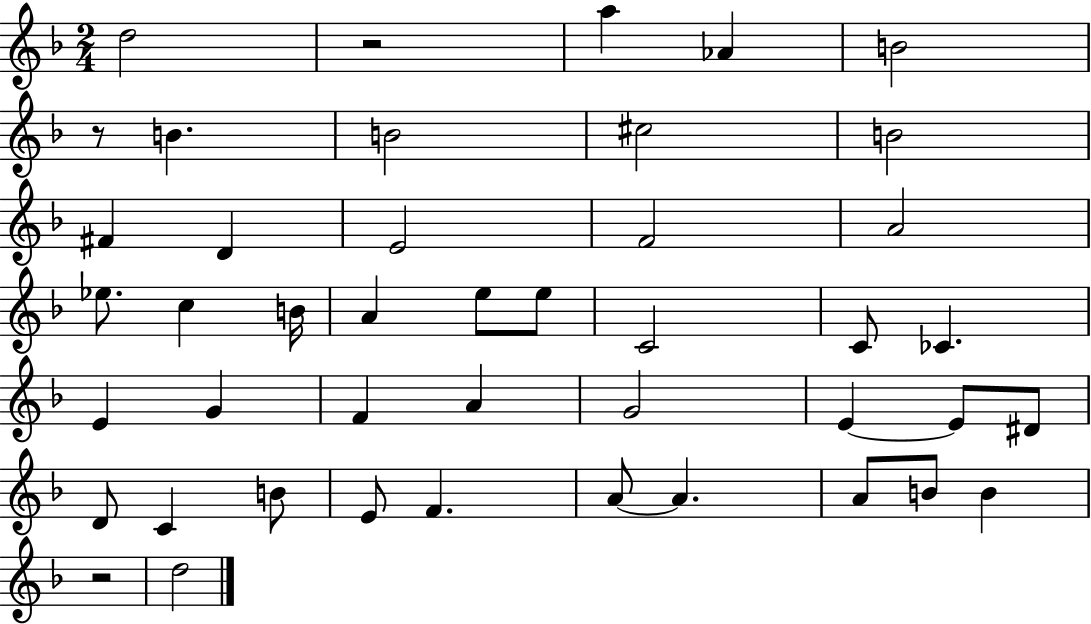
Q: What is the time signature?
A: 2/4